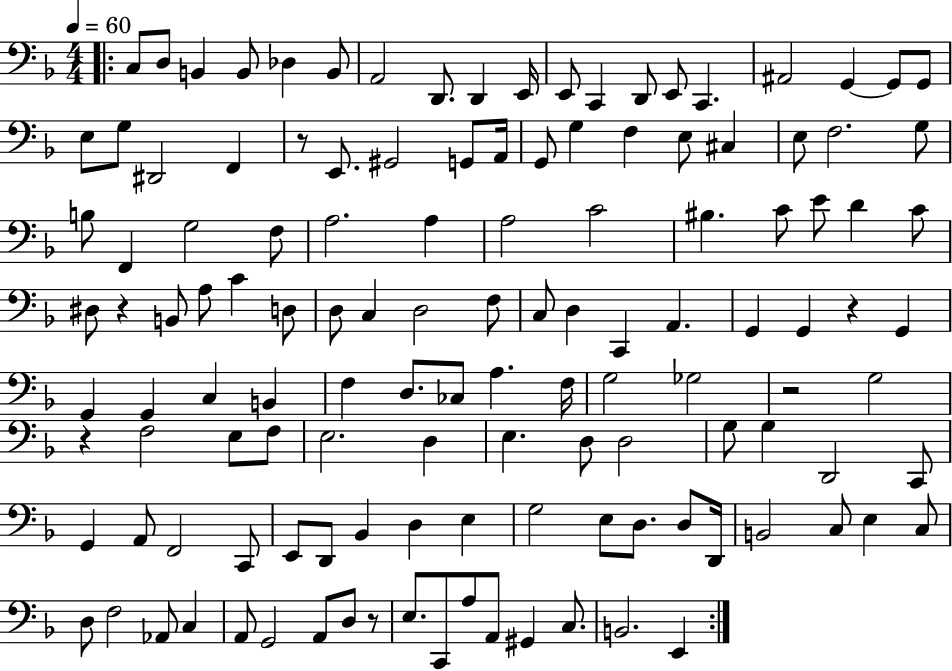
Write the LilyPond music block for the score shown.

{
  \clef bass
  \numericTimeSignature
  \time 4/4
  \key f \major
  \tempo 4 = 60
  \repeat volta 2 { \bar ".|:" c8 d8 b,4 b,8 des4 b,8 | a,2 d,8. d,4 e,16 | e,8 c,4 d,8 e,8 c,4. | ais,2 g,4~ g,8 g,8 | \break e8 g8 dis,2 f,4 | r8 e,8. gis,2 g,8 a,16 | g,8 g4 f4 e8 cis4 | e8 f2. g8 | \break b8 f,4 g2 f8 | a2. a4 | a2 c'2 | bis4. c'8 e'8 d'4 c'8 | \break dis8 r4 b,8 a8 c'4 d8 | d8 c4 d2 f8 | c8 d4 c,4 a,4. | g,4 g,4 r4 g,4 | \break g,4 g,4 c4 b,4 | f4 d8. ces8 a4. f16 | g2 ges2 | r2 g2 | \break r4 f2 e8 f8 | e2. d4 | e4. d8 d2 | g8 g4 d,2 c,8 | \break g,4 a,8 f,2 c,8 | e,8 d,8 bes,4 d4 e4 | g2 e8 d8. d8 d,16 | b,2 c8 e4 c8 | \break d8 f2 aes,8 c4 | a,8 g,2 a,8 d8 r8 | e8. c,8 a8 a,8 gis,4 c8. | b,2. e,4 | \break }
}